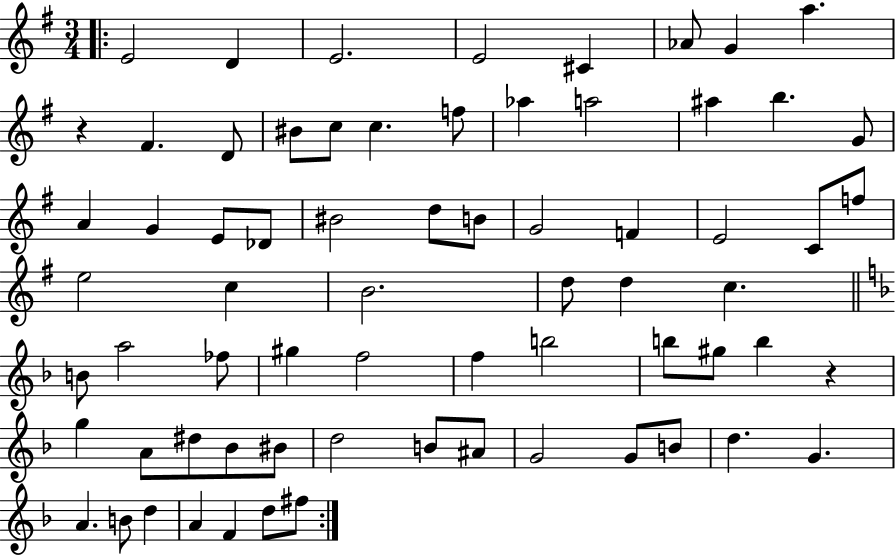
{
  \clef treble
  \numericTimeSignature
  \time 3/4
  \key g \major
  \repeat volta 2 { \bar ".|:" e'2 d'4 | e'2. | e'2 cis'4 | aes'8 g'4 a''4. | \break r4 fis'4. d'8 | bis'8 c''8 c''4. f''8 | aes''4 a''2 | ais''4 b''4. g'8 | \break a'4 g'4 e'8 des'8 | bis'2 d''8 b'8 | g'2 f'4 | e'2 c'8 f''8 | \break e''2 c''4 | b'2. | d''8 d''4 c''4. | \bar "||" \break \key f \major b'8 a''2 fes''8 | gis''4 f''2 | f''4 b''2 | b''8 gis''8 b''4 r4 | \break g''4 a'8 dis''8 bes'8 bis'8 | d''2 b'8 ais'8 | g'2 g'8 b'8 | d''4. g'4. | \break a'4. b'8 d''4 | a'4 f'4 d''8 fis''8 | }
}